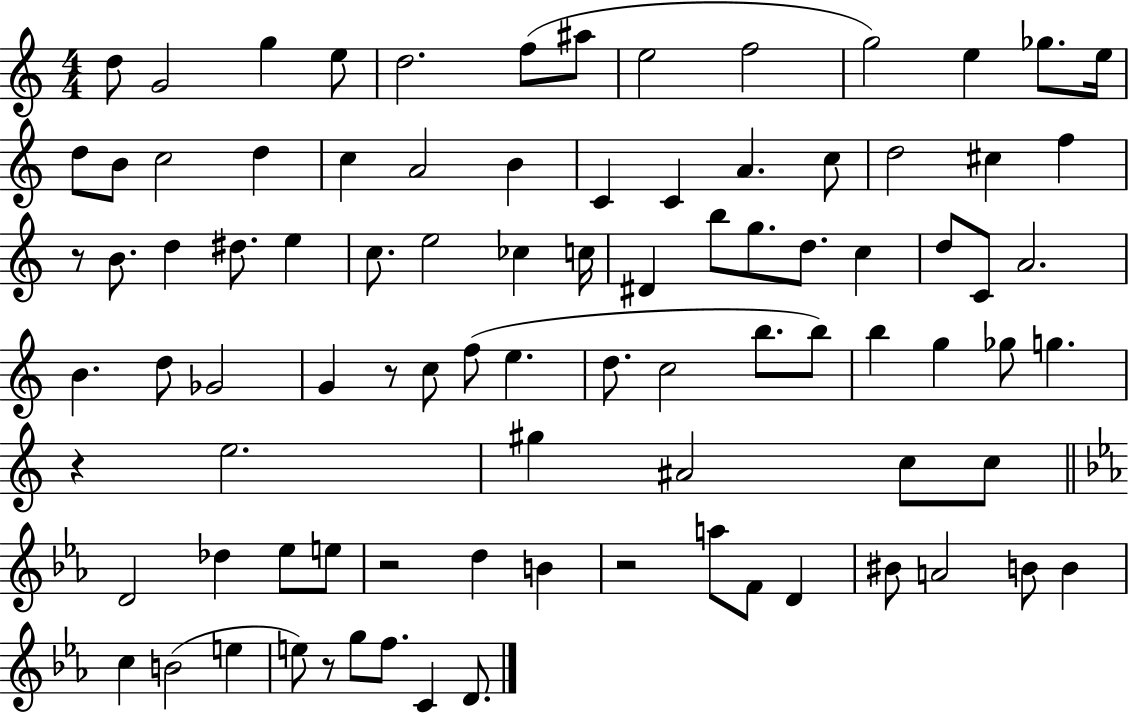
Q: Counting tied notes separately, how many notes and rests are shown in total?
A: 90